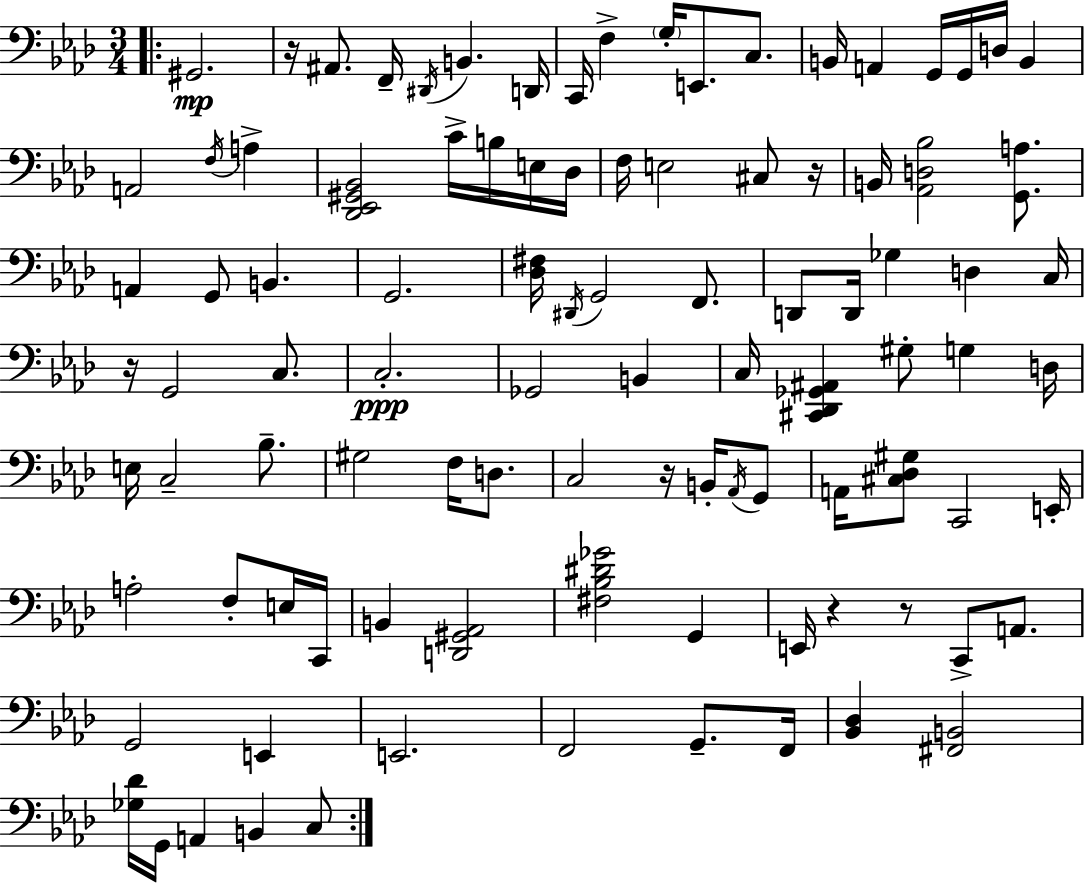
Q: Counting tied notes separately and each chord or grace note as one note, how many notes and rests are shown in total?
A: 98